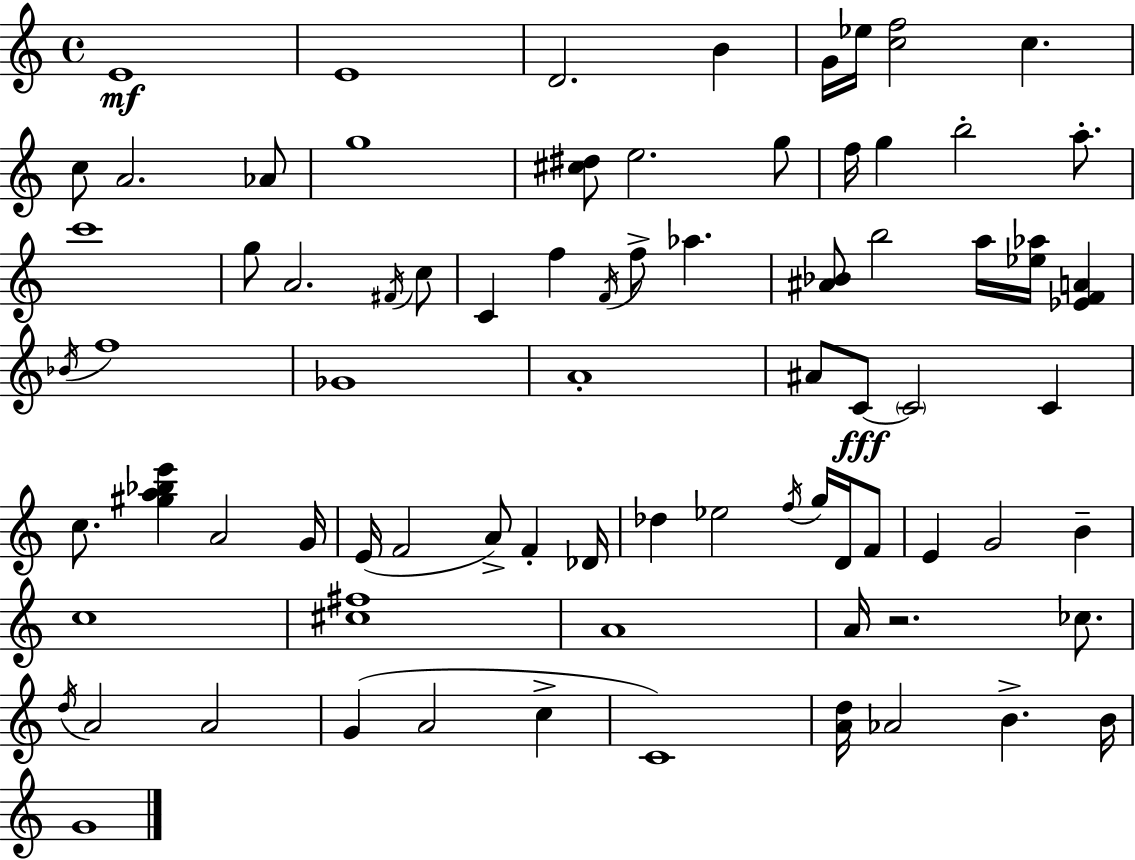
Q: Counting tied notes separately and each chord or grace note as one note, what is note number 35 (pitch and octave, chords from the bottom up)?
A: Bb4